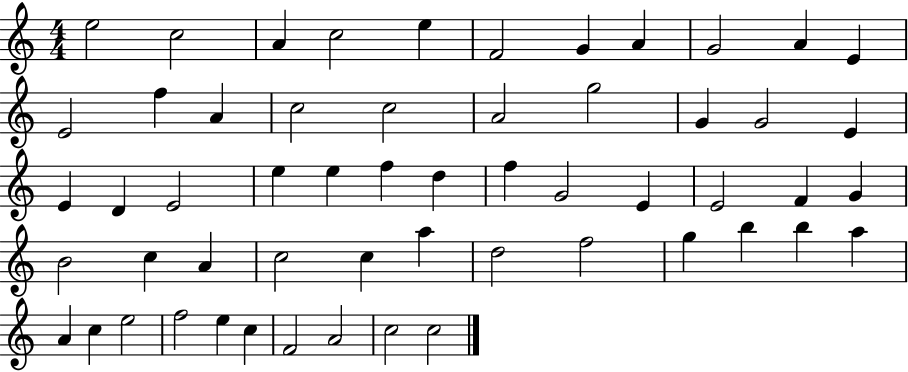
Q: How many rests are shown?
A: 0